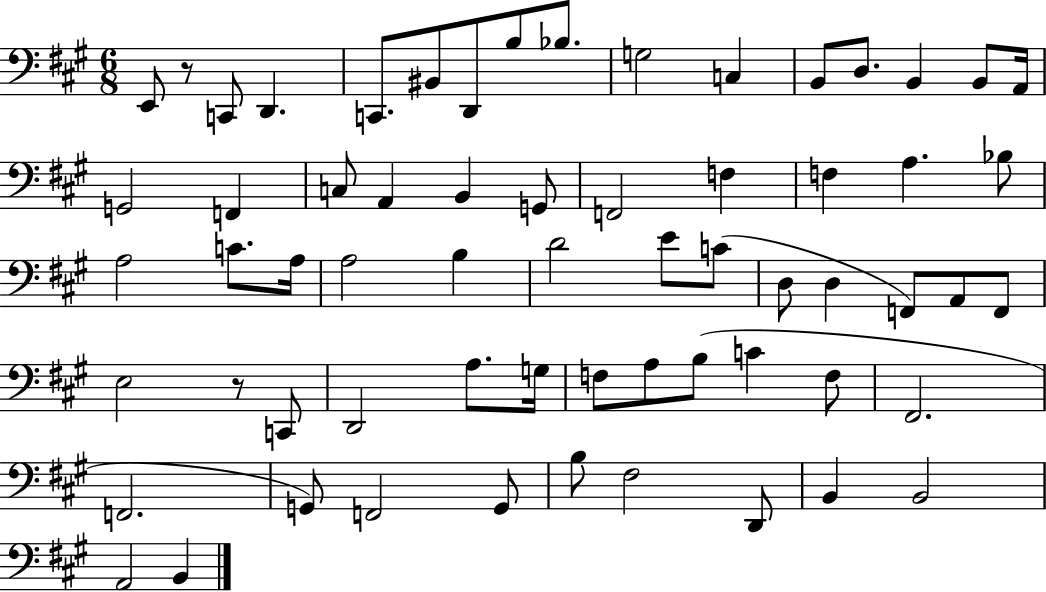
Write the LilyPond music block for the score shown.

{
  \clef bass
  \numericTimeSignature
  \time 6/8
  \key a \major
  e,8 r8 c,8 d,4. | c,8. bis,8 d,8 b8 bes8. | g2 c4 | b,8 d8. b,4 b,8 a,16 | \break g,2 f,4 | c8 a,4 b,4 g,8 | f,2 f4 | f4 a4. bes8 | \break a2 c'8. a16 | a2 b4 | d'2 e'8 c'8( | d8 d4 f,8) a,8 f,8 | \break e2 r8 c,8 | d,2 a8. g16 | f8 a8 b8( c'4 f8 | fis,2. | \break f,2. | g,8) f,2 g,8 | b8 fis2 d,8 | b,4 b,2 | \break a,2 b,4 | \bar "|."
}